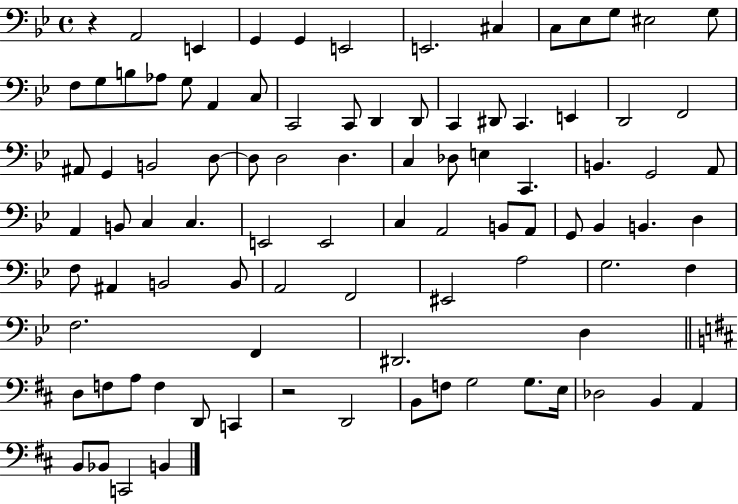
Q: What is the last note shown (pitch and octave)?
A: B2